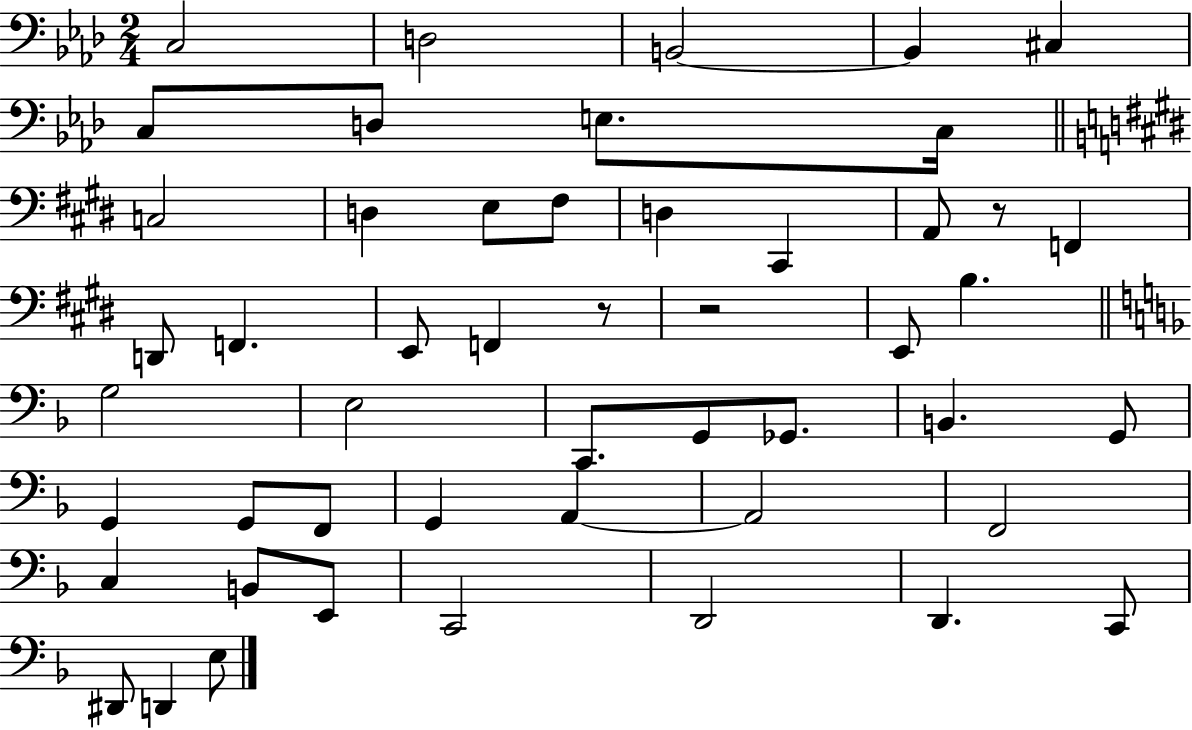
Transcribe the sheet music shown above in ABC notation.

X:1
T:
M:2/4
L:1/8
K:Ab clef=bass
C,4 | =D,4 | =B,,4- | =B,,2 ^C,2 |
C, =D, =E,3/2 C,/2 ||
K:E clef=bass
=C,4 | =D,2 E, F, | =D,2 C,,2 | A,, z =F,,2 |
=D,, =F,,3 | E,, =F,,2 z | z4 | E,, B,3 ||
K:Dm clef=bass
G,4 | E,4 | C,,3/2 G,, _G,,3/2 | =B,,3 G,, |
G,,2 G,, F,, | G,,2 A,,2- | A,,4 | F,,4 |
C,2 =B,, E,, | C,,4 | D,,4 | D,,3 C,, |
^D,, =D,,2 E, |]